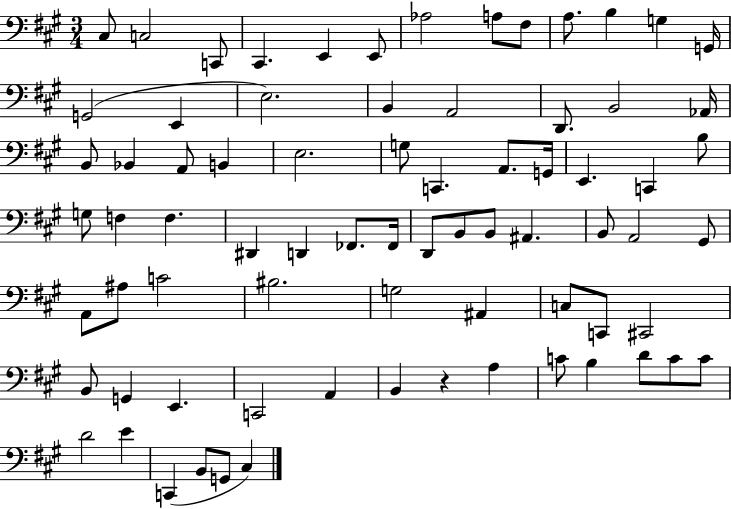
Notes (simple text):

C#3/e C3/h C2/e C#2/q. E2/q E2/e Ab3/h A3/e F#3/e A3/e. B3/q G3/q G2/s G2/h E2/q E3/h. B2/q A2/h D2/e. B2/h Ab2/s B2/e Bb2/q A2/e B2/q E3/h. G3/e C2/q. A2/e. G2/s E2/q. C2/q B3/e G3/e F3/q F3/q. D#2/q D2/q Fb2/e. Fb2/s D2/e B2/e B2/e A#2/q. B2/e A2/h G#2/e A2/e A#3/e C4/h B#3/h. G3/h A#2/q C3/e C2/e C#2/h B2/e G2/q E2/q. C2/h A2/q B2/q R/q A3/q C4/e B3/q D4/e C4/e C4/e D4/h E4/q C2/q B2/e G2/e C#3/q